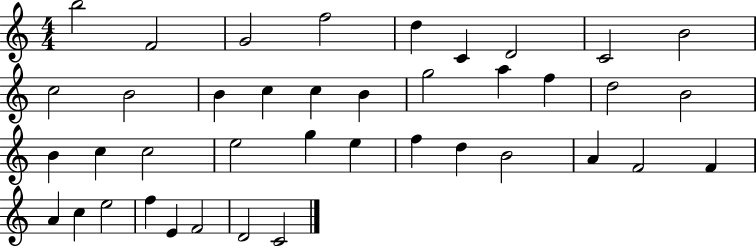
{
  \clef treble
  \numericTimeSignature
  \time 4/4
  \key c \major
  b''2 f'2 | g'2 f''2 | d''4 c'4 d'2 | c'2 b'2 | \break c''2 b'2 | b'4 c''4 c''4 b'4 | g''2 a''4 f''4 | d''2 b'2 | \break b'4 c''4 c''2 | e''2 g''4 e''4 | f''4 d''4 b'2 | a'4 f'2 f'4 | \break a'4 c''4 e''2 | f''4 e'4 f'2 | d'2 c'2 | \bar "|."
}